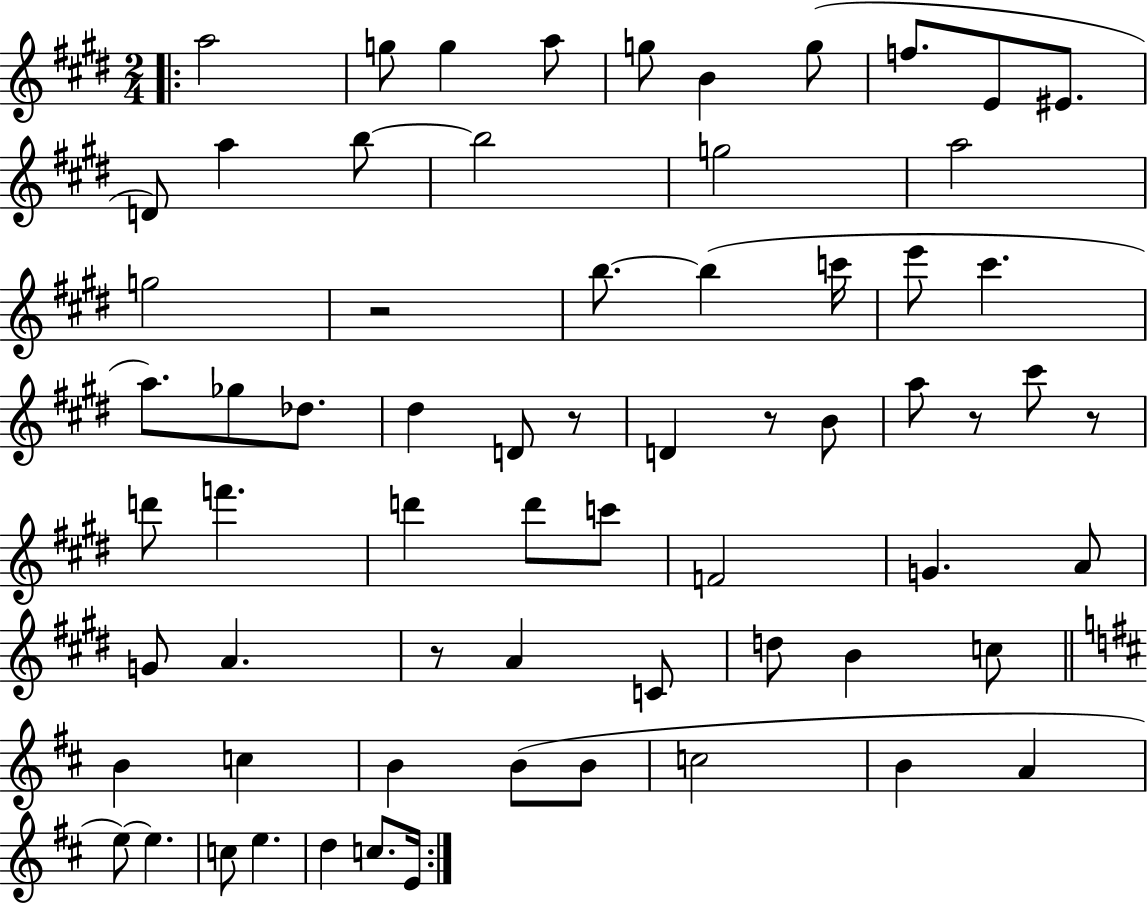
A5/h G5/e G5/q A5/e G5/e B4/q G5/e F5/e. E4/e E#4/e. D4/e A5/q B5/e B5/h G5/h A5/h G5/h R/h B5/e. B5/q C6/s E6/e C#6/q. A5/e. Gb5/e Db5/e. D#5/q D4/e R/e D4/q R/e B4/e A5/e R/e C#6/e R/e D6/e F6/q. D6/q D6/e C6/e F4/h G4/q. A4/e G4/e A4/q. R/e A4/q C4/e D5/e B4/q C5/e B4/q C5/q B4/q B4/e B4/e C5/h B4/q A4/q E5/e E5/q. C5/e E5/q. D5/q C5/e. E4/s